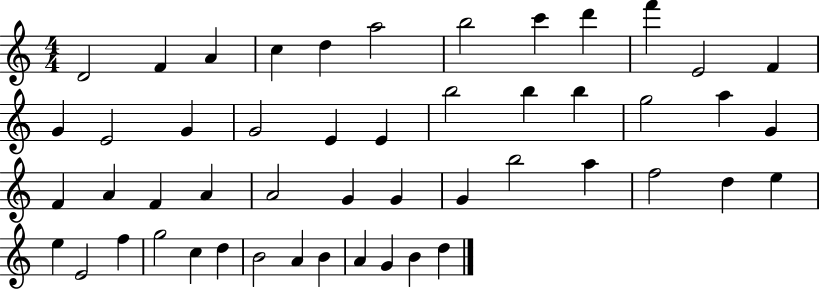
D4/h F4/q A4/q C5/q D5/q A5/h B5/h C6/q D6/q F6/q E4/h F4/q G4/q E4/h G4/q G4/h E4/q E4/q B5/h B5/q B5/q G5/h A5/q G4/q F4/q A4/q F4/q A4/q A4/h G4/q G4/q G4/q B5/h A5/q F5/h D5/q E5/q E5/q E4/h F5/q G5/h C5/q D5/q B4/h A4/q B4/q A4/q G4/q B4/q D5/q